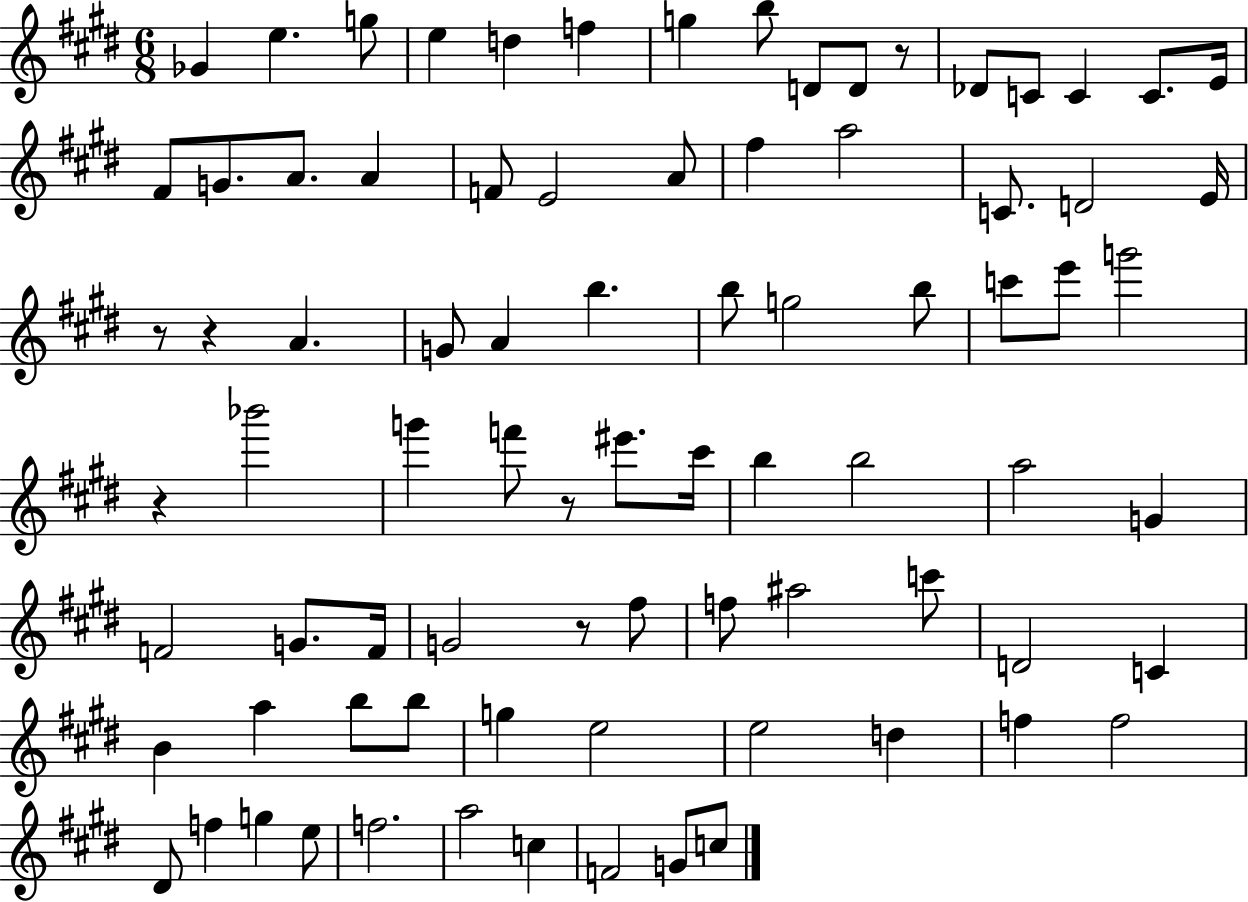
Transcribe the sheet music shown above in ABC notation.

X:1
T:
M:6/8
L:1/8
K:E
_G2 e3 =g | e2 =d2 =f2 | =g2 b =D =D z | _D =C =C2 =C3/2 E/2 |
F =G3/2 A3/2 A2 | =F E4 A | f2 a4 | =C3/2 =D4 E/2 |
z z2 A3 | =G A2 b3 | b =g4 b | =c' e' =g'4 |
z2 _b'4 | =g'2 =f' z ^e'3/2 c'/2 | b2 b4 | a4 =G2 |
=F4 =G3/2 =F/2 | =G4 z f | =f ^a4 =c' | =D4 =C2 |
B2 a2 b b | =g2 e4 | e4 =d2 | =f2 =f4 |
D =f2 =g2 e | =f6 | a4 =c2 | =F4 =G =c |]